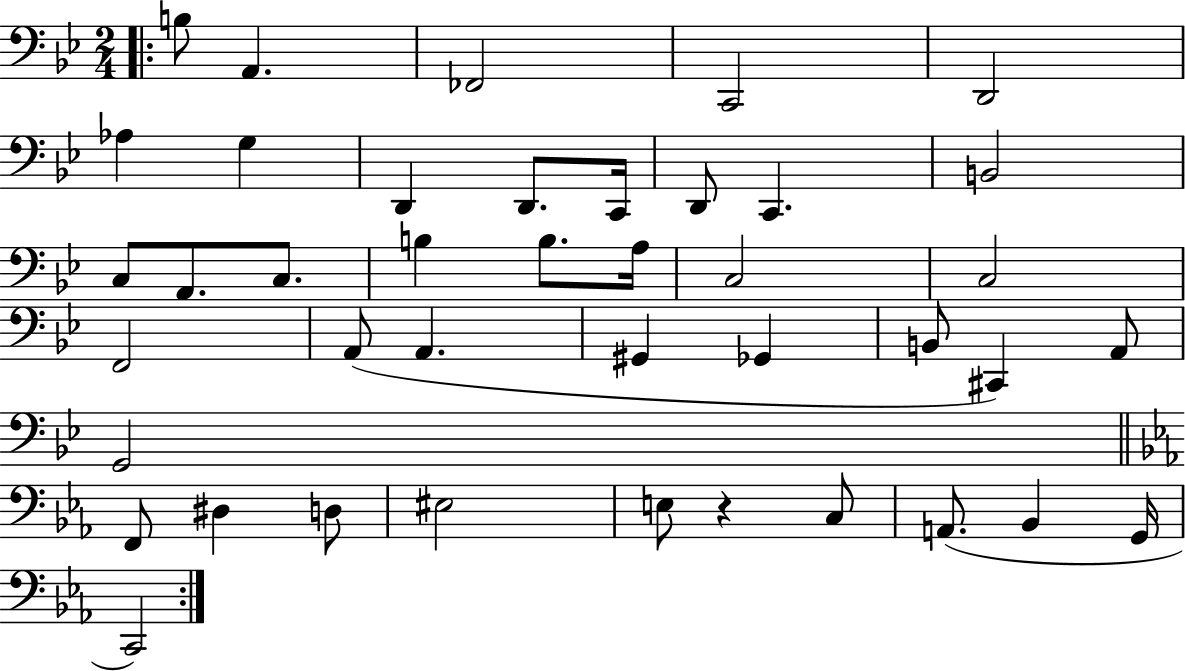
B3/e A2/q. Fb2/h C2/h D2/h Ab3/q G3/q D2/q D2/e. C2/s D2/e C2/q. B2/h C3/e A2/e. C3/e. B3/q B3/e. A3/s C3/h C3/h F2/h A2/e A2/q. G#2/q Gb2/q B2/e C#2/q A2/e G2/h F2/e D#3/q D3/e E#3/h E3/e R/q C3/e A2/e. Bb2/q G2/s C2/h